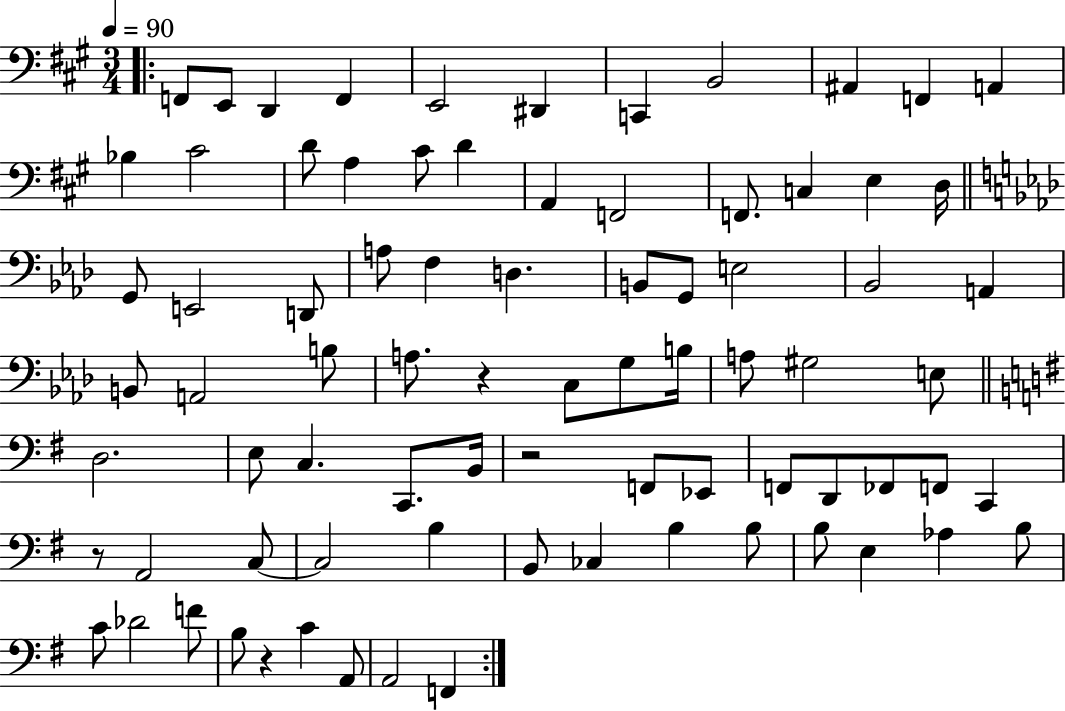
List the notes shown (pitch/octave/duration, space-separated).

F2/e E2/e D2/q F2/q E2/h D#2/q C2/q B2/h A#2/q F2/q A2/q Bb3/q C#4/h D4/e A3/q C#4/e D4/q A2/q F2/h F2/e. C3/q E3/q D3/s G2/e E2/h D2/e A3/e F3/q D3/q. B2/e G2/e E3/h Bb2/h A2/q B2/e A2/h B3/e A3/e. R/q C3/e G3/e B3/s A3/e G#3/h E3/e D3/h. E3/e C3/q. C2/e. B2/s R/h F2/e Eb2/e F2/e D2/e Fb2/e F2/e C2/q R/e A2/h C3/e C3/h B3/q B2/e Cb3/q B3/q B3/e B3/e E3/q Ab3/q B3/e C4/e Db4/h F4/e B3/e R/q C4/q A2/e A2/h F2/q